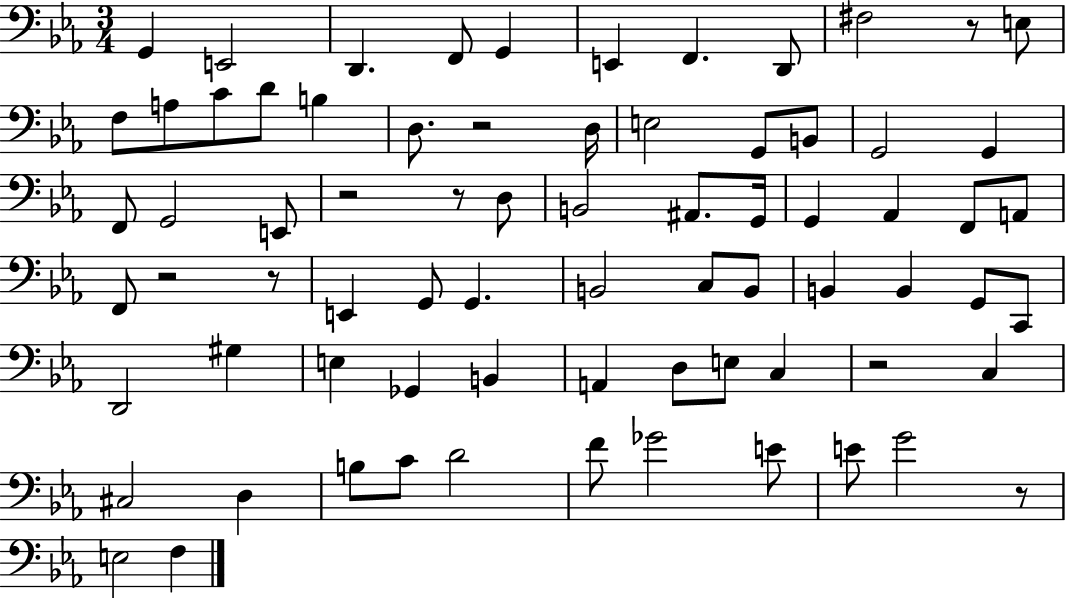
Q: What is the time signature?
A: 3/4